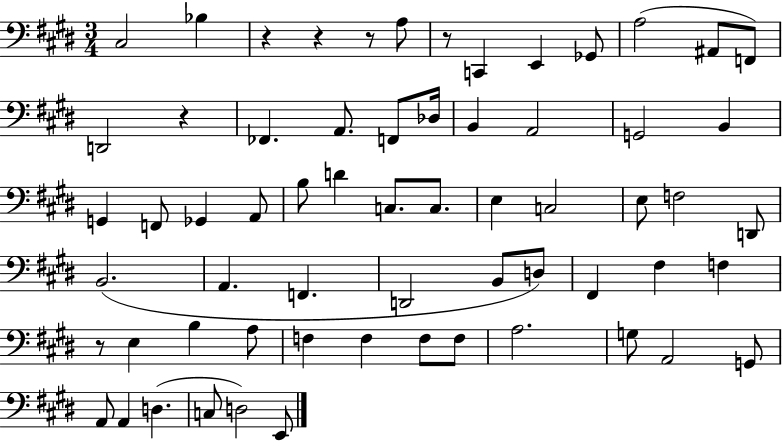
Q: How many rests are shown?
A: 6